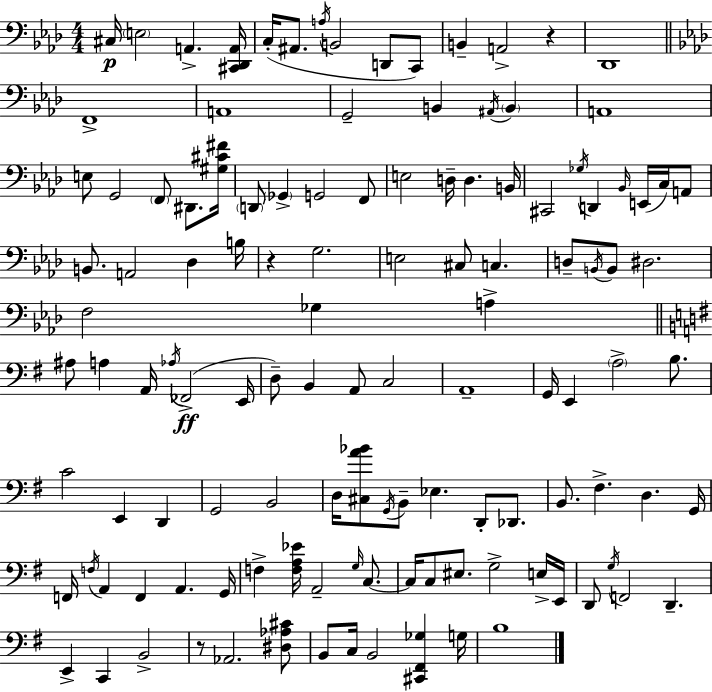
C#3/s E3/h A2/q. [C#2,Db2,A2]/s C3/s A#2/e. {A3/s} B2/h D2/e C2/e B2/q A2/h R/q Db2/w F2/w A2/w G2/h B2/q {A#2/s} B2/q A2/w E3/e G2/h F2/e D#2/e. [G#3,C#4,F#4]/s D2/e Gb2/q G2/h F2/e E3/h D3/s D3/q. B2/s C#2/h {Gb3/s} D2/q {Bb2/s} E2/s C3/s A2/e B2/e. A2/h Db3/q B3/s R/q G3/h. E3/h C#3/e C3/q. D3/e {B2/s} B2/e D#3/h. F3/h Gb3/q A3/q A#3/e A3/q A2/s {Ab3/s} Fb2/h E2/s D3/e B2/q A2/e C3/h A2/w G2/s E2/q A3/h B3/e. C4/h E2/q D2/q G2/h B2/h D3/s [C#3,A4,Bb4]/e {G2/s} B2/e Eb3/q. D2/e Db2/e. B2/e. F#3/q. D3/q. G2/s F2/s {F3/s} A2/q F2/q A2/q. G2/s F3/q [F3,A3,Eb4]/s A2/h {G3/s} C3/e. C3/s C3/e E#3/e. G3/h E3/s E2/s D2/e {G3/s} F2/h D2/q. E2/q C2/q B2/h R/e Ab2/h. [D#3,Ab3,C#4]/e B2/e C3/s B2/h [C#2,F#2,Gb3]/q G3/s B3/w